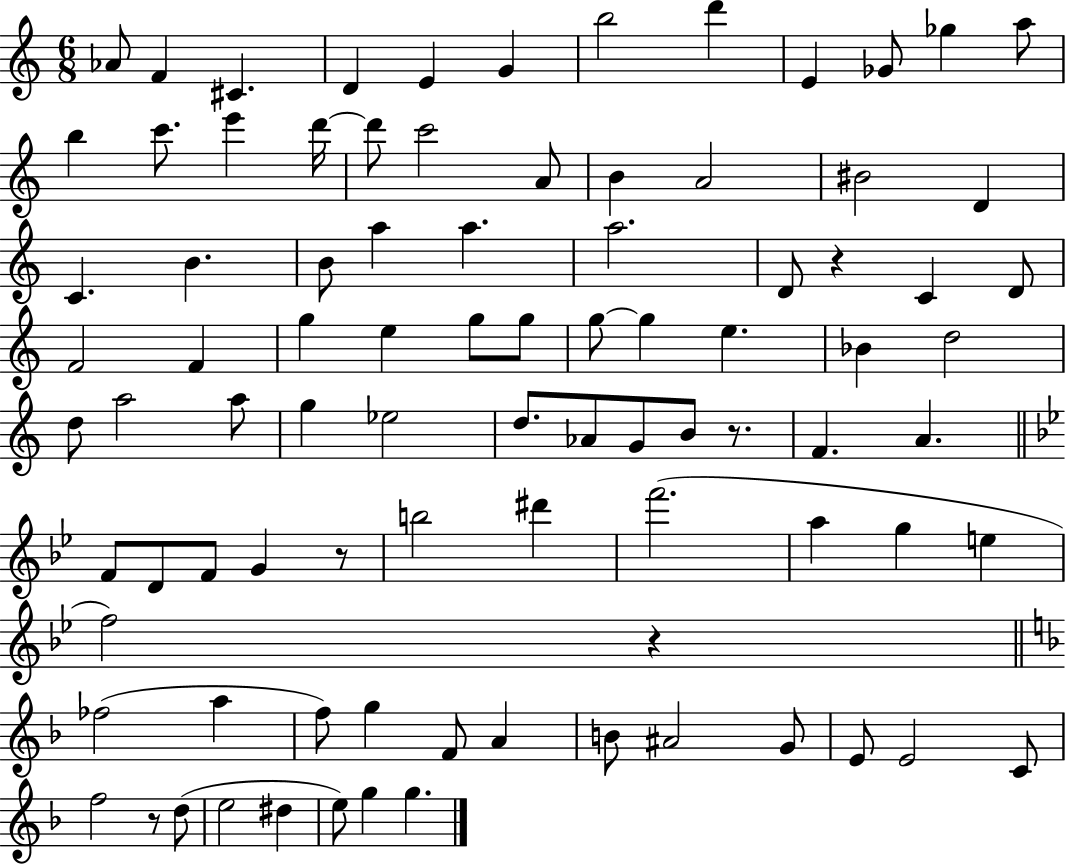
X:1
T:
M:6/8
L:1/8
K:C
_A F2 ^C3 | D2 E2 G2 | b4 d'2 | E2 _G _g2 a |
b2 c'3/2 e'2 d'/2- | d' c'4 A | B2 A4 | ^B4 D2 |
C3 B3 | B a2 a3 | a6 | D z2 C2 D |
F4 F2 | g2 e2 g g | g- g2 e3 | _B2 d4 |
d a4 a | g2 _e4 | d3/2 _A G B z3/2 | F3 A3 ||
K:Bb
F D F G2 z | =b4 ^d'2 | (f'6 | a2 g2 =e2 |
f4) z2 ||
K:F
(_f4 a2 | f) g2 F A2 | =B ^A4 G | E E4 C |
f4 z (d | e4 ^d2 | e) g2 g3 |]